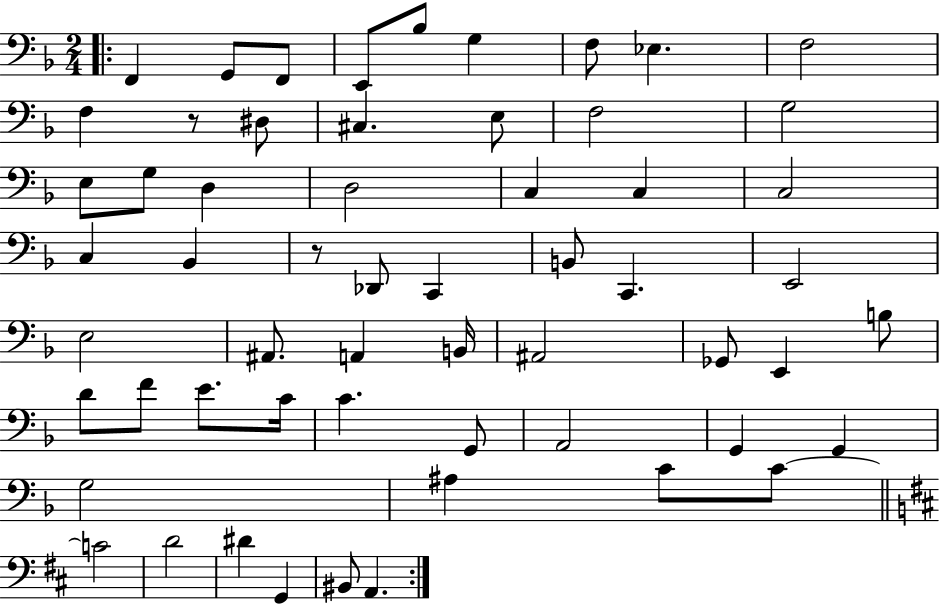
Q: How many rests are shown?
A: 2